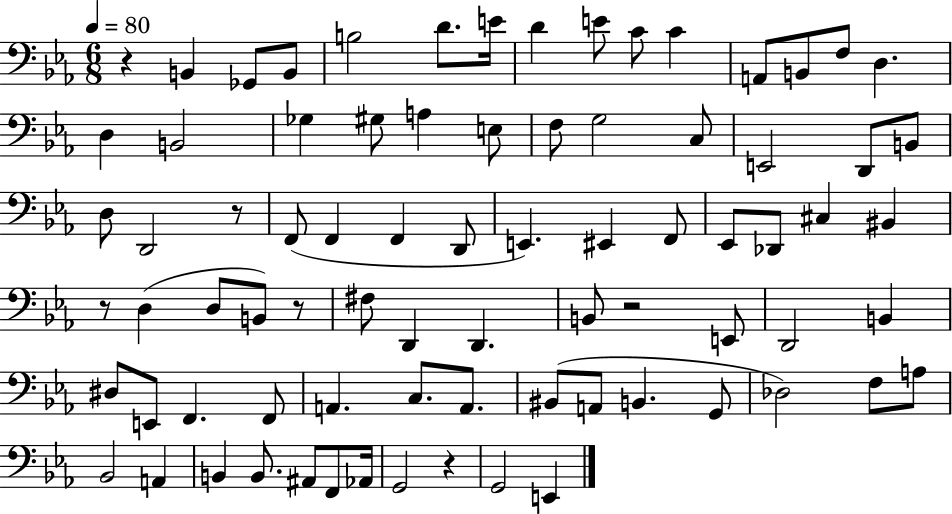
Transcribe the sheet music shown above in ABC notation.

X:1
T:
M:6/8
L:1/8
Q:1/4=80
K:Eb clef=bass
z2 =B,,2 _G,, =B,, | =B,4 D3/2 =E/2 | D2 =E C C2 | =A,, =B,, F, D,3 |
D,2 =B,,4 | _G,2 ^G, =A,2 =E, | F, G,4 C, | =E,,4 D,, =B,, |
D, D,,4 z | (F,, F,,2 F,,2 D,, | =E,,3) ^E,,2 F,, | E,, _D,, ^C,2 ^B,,2 |
z (D,2 D, =B,,) z | ^F, D,,2 D,,3 | =B,, z4 =E,, | D,,4 =B,,2 |
^D, =E,, F,,3 F,, | =A,,3 C,3/2 =A,,3/2 | (^B,, =A,, =B,,3 G,, | _D,4) F, =A, |
B,,4 =A,,2 | =B,,2 =B,,3/2 ^A,, F,, _A,,/2 | G,,4 z2 | G,,4 =E,,2 |]